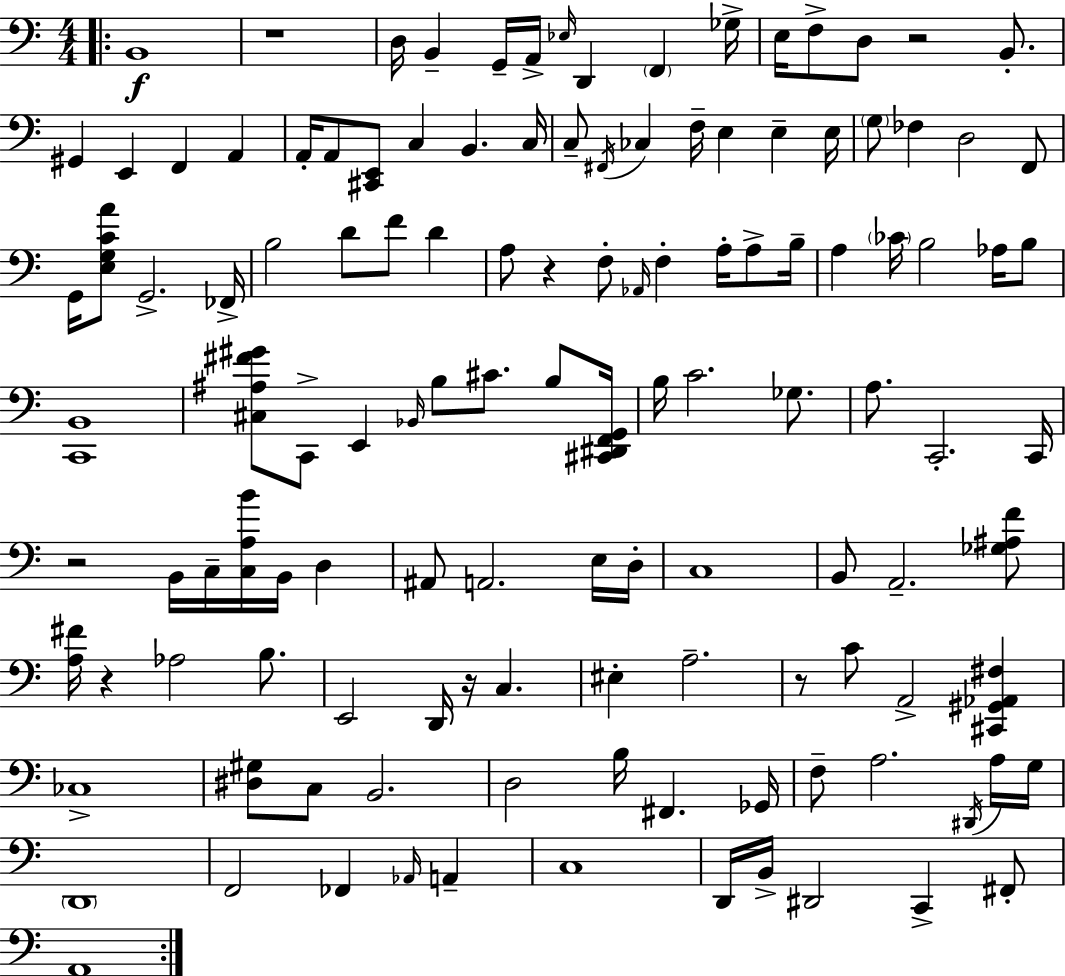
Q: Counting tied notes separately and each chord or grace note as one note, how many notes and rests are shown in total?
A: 125